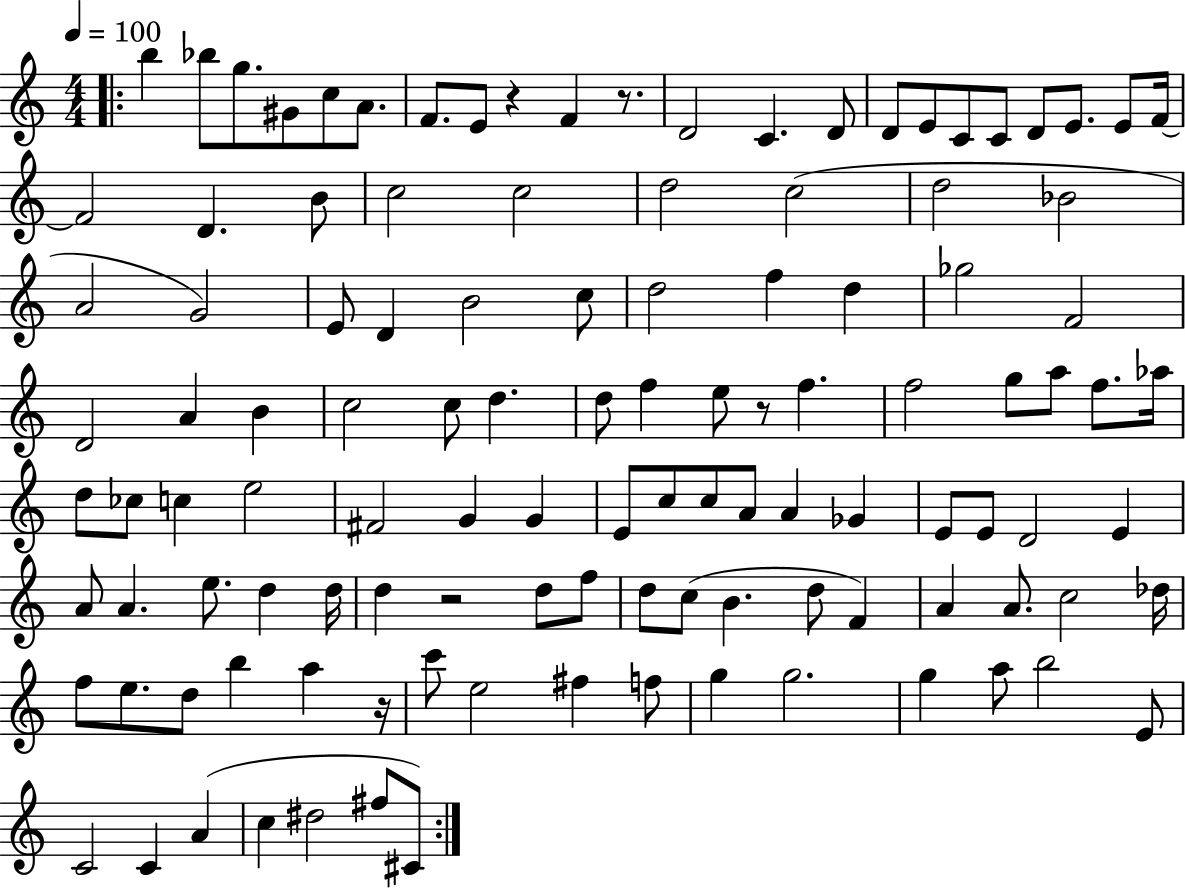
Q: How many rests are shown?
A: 5